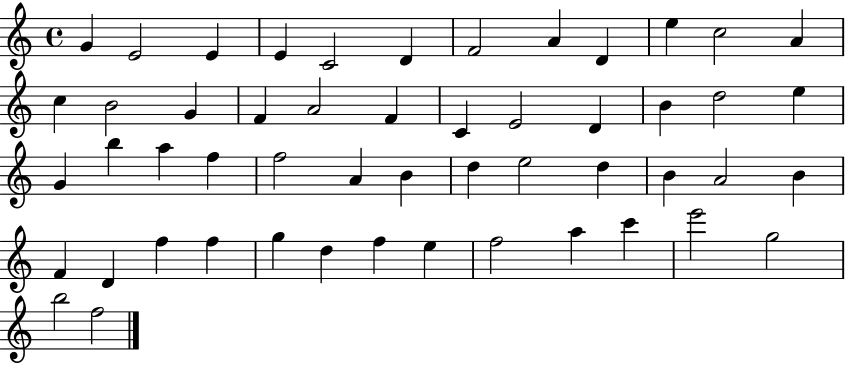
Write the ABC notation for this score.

X:1
T:
M:C
L:1/8
K:C
G2 E4 E2 | E2 C4 D2 | F4 A2 D2 | e2 c4 A2 |
c2 B4 G2 | F2 A4 F2 | C2 E4 D2 | B2 d4 e2 |
G2 b2 a2 f2 | f4 A2 B2 | d2 e4 d2 | B2 A4 B2 |
F2 D2 f2 f2 | g2 d2 f2 e2 | f4 a2 c'2 | e'4 g4 |
b4 f4 |]